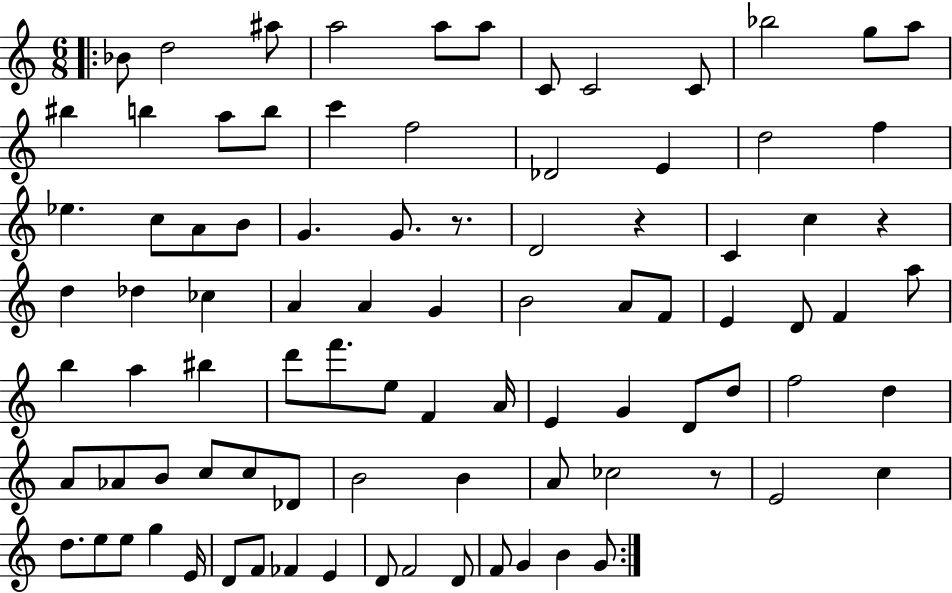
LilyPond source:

{
  \clef treble
  \numericTimeSignature
  \time 6/8
  \key c \major
  \repeat volta 2 { \bar ".|:" bes'8 d''2 ais''8 | a''2 a''8 a''8 | c'8 c'2 c'8 | bes''2 g''8 a''8 | \break bis''4 b''4 a''8 b''8 | c'''4 f''2 | des'2 e'4 | d''2 f''4 | \break ees''4. c''8 a'8 b'8 | g'4. g'8. r8. | d'2 r4 | c'4 c''4 r4 | \break d''4 des''4 ces''4 | a'4 a'4 g'4 | b'2 a'8 f'8 | e'4 d'8 f'4 a''8 | \break b''4 a''4 bis''4 | d'''8 f'''8. e''8 f'4 a'16 | e'4 g'4 d'8 d''8 | f''2 d''4 | \break a'8 aes'8 b'8 c''8 c''8 des'8 | b'2 b'4 | a'8 ces''2 r8 | e'2 c''4 | \break d''8. e''8 e''8 g''4 e'16 | d'8 f'8 fes'4 e'4 | d'8 f'2 d'8 | f'8 g'4 b'4 g'8 | \break }
}